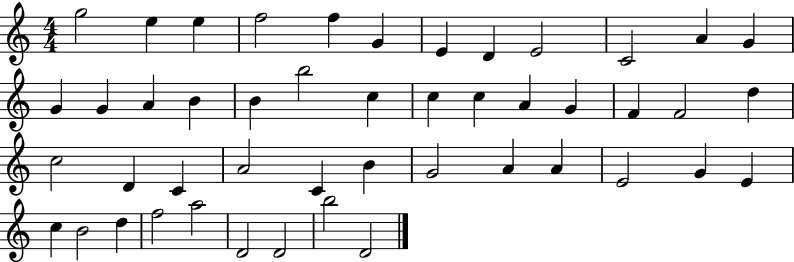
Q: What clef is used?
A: treble